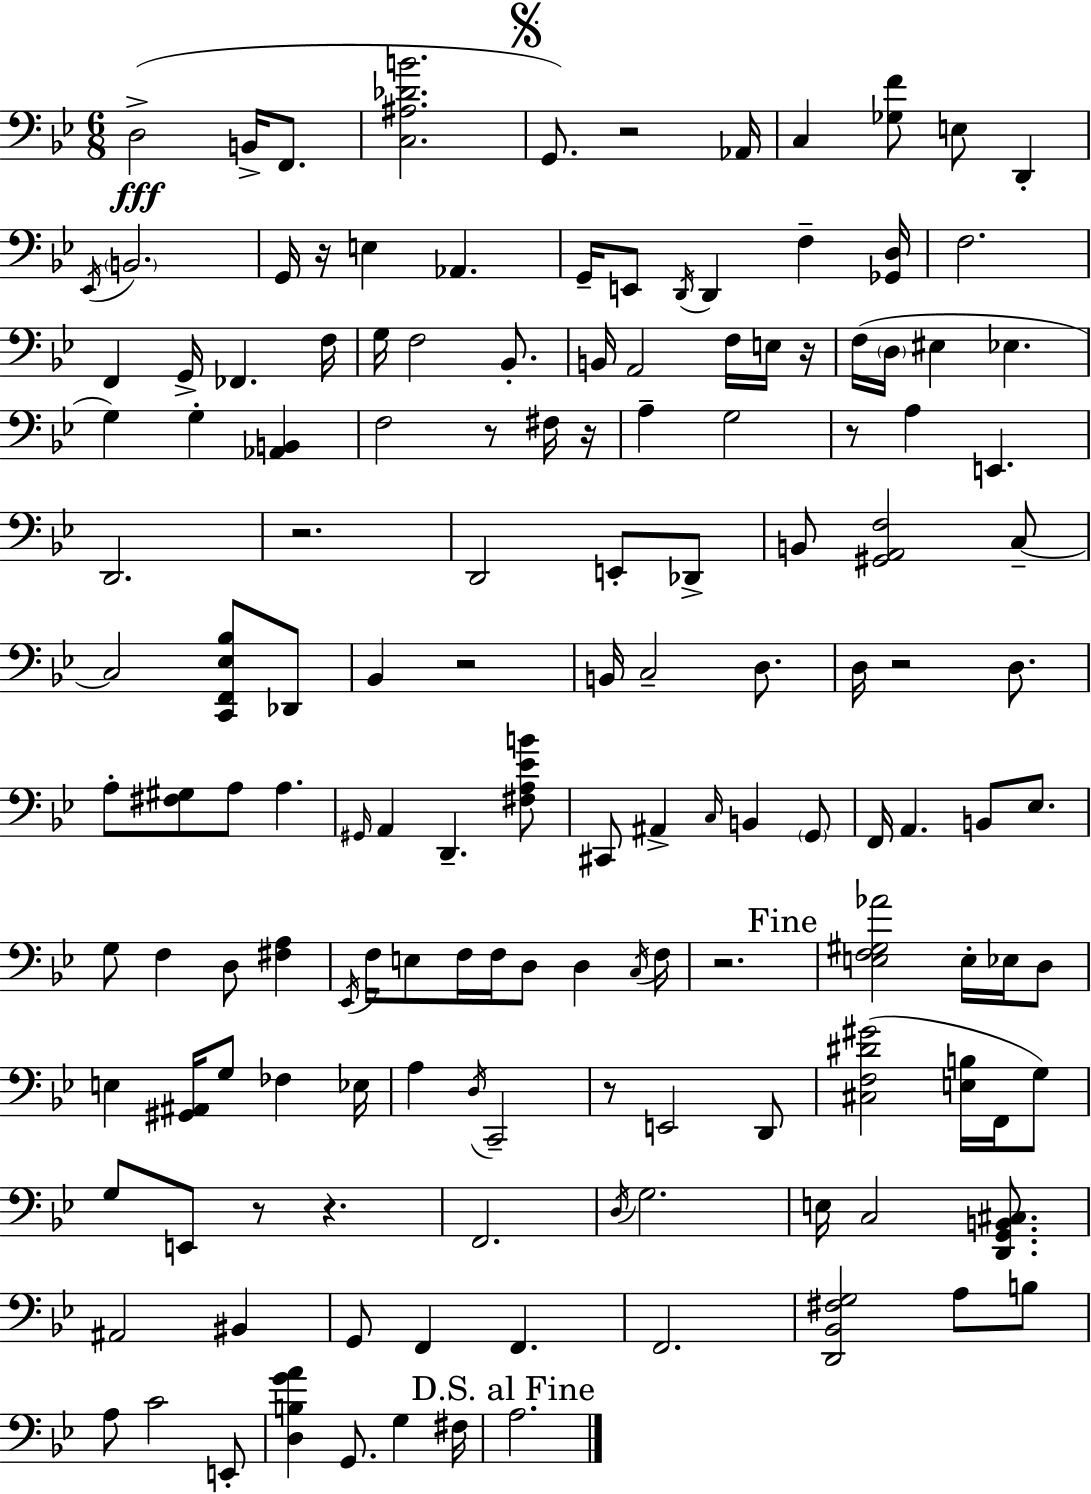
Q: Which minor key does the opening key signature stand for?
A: G minor